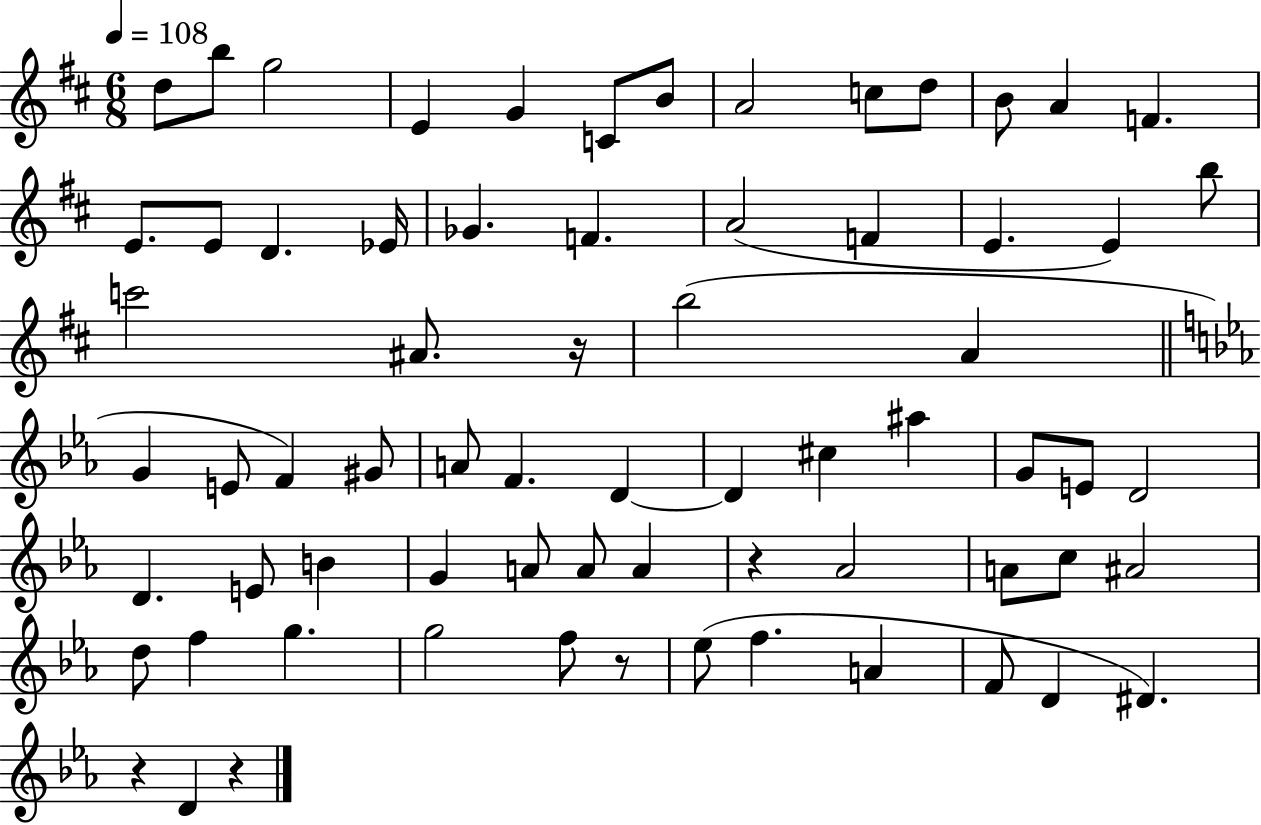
D5/e B5/e G5/h E4/q G4/q C4/e B4/e A4/h C5/e D5/e B4/e A4/q F4/q. E4/e. E4/e D4/q. Eb4/s Gb4/q. F4/q. A4/h F4/q E4/q. E4/q B5/e C6/h A#4/e. R/s B5/h A4/q G4/q E4/e F4/q G#4/e A4/e F4/q. D4/q D4/q C#5/q A#5/q G4/e E4/e D4/h D4/q. E4/e B4/q G4/q A4/e A4/e A4/q R/q Ab4/h A4/e C5/e A#4/h D5/e F5/q G5/q. G5/h F5/e R/e Eb5/e F5/q. A4/q F4/e D4/q D#4/q. R/q D4/q R/q